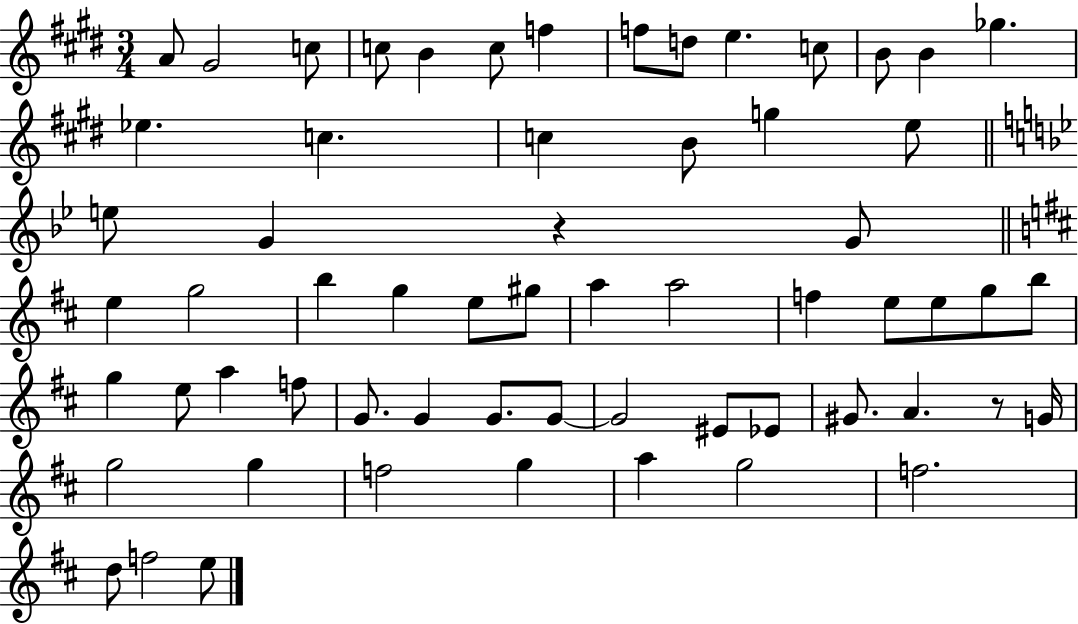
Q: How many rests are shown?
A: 2